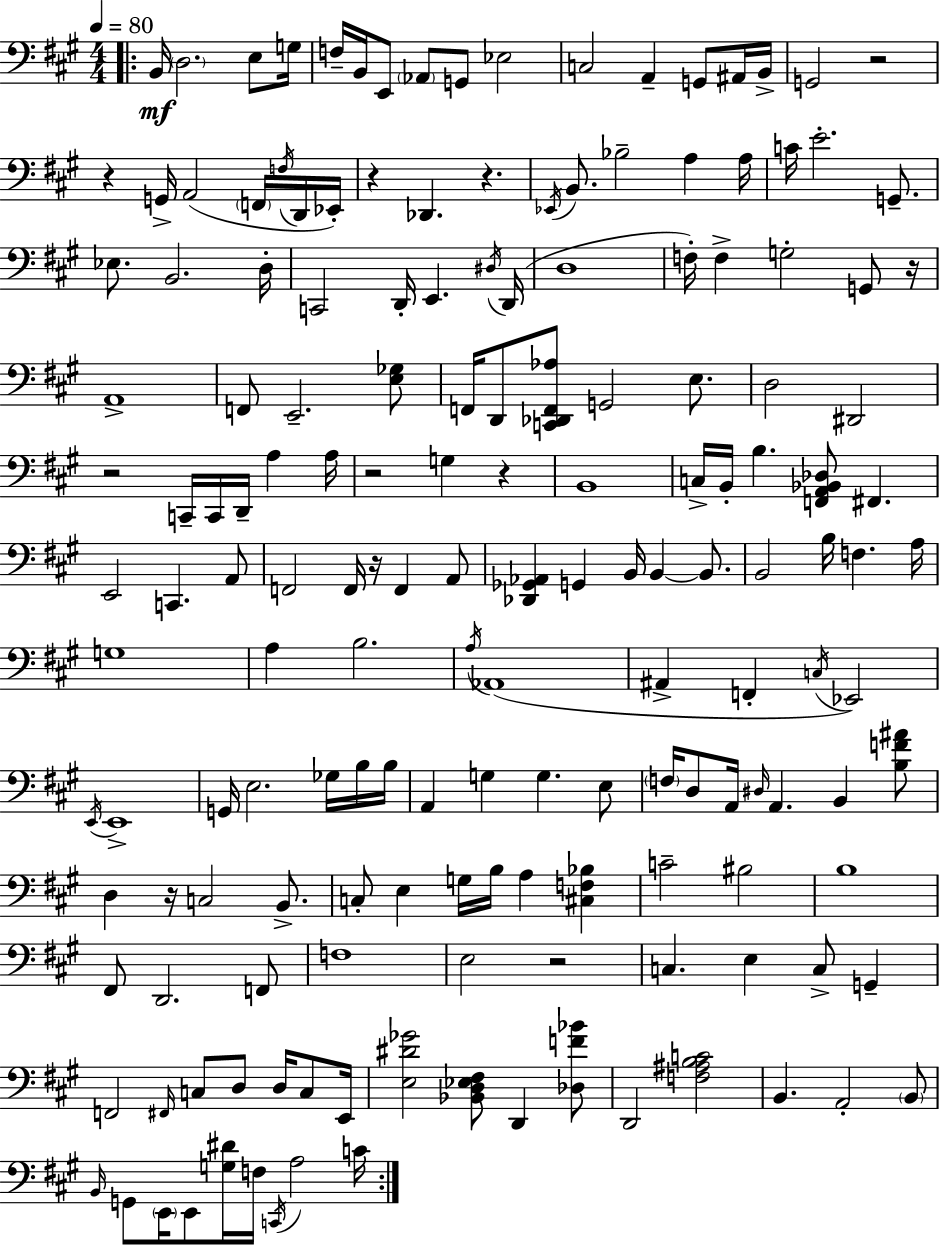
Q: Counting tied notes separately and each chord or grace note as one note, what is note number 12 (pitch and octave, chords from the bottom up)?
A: A2